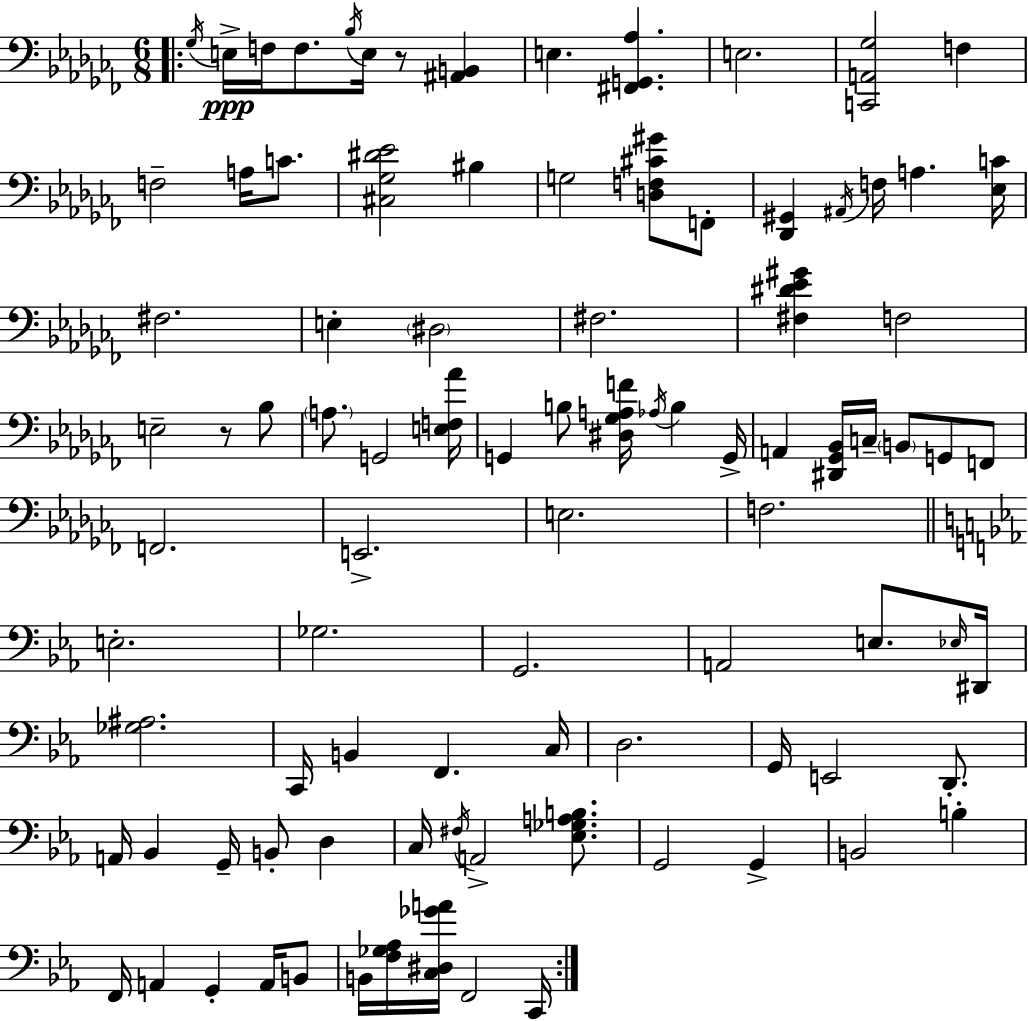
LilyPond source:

{
  \clef bass
  \numericTimeSignature
  \time 6/8
  \key aes \minor
  \repeat volta 2 { \bar ".|:" \acciaccatura { ges16 }\ppp e16-> f16 f8. \acciaccatura { bes16 } e16 r8 <ais, b,>4 | e4. <fis, g, aes>4. | e2. | <c, a, ges>2 f4 | \break f2-- a16 c'8. | <cis ges dis' ees'>2 bis4 | g2 <d f cis' gis'>8 f,8-. | <des, gis,>4 \acciaccatura { ais,16 } f16 a4. <ees c'>16 | \break fis2. | e4-. \parenthesize dis2 | fis2. | <fis dis' ees' gis'>4 f2 | \break e2-- r8 bes8 | \parenthesize a8. g,2 <e f aes'>16 | g,4 b8 <dis ges a f'>16 \acciaccatura { aes16 } b4 g,16-> | a,4 <dis, ges, bes,>16 c16-- \parenthesize b,8 g,8 f,8 | \break f,2. | e,2.-> | e2. | f2. | \break \bar "||" \break \key ees \major e2.-. | ges2. | g,2. | a,2 e8. \grace { ees16 } dis,16 | \break <ges ais>2. | c,16 b,4 f,4. c16 | d2. | g,16 e,2 d,8.-. | \break a,16 bes,4 g,16-- b,8-. d4 | c16 \acciaccatura { fis16 } a,2-> <ees ges a b>8. | g,2 g,4-> | b,2 b4-. | \break f,16 a,4 g,4-. a,16 b,8 | b,16 <f ges aes>16 <c dis ges' a'>16 f,2 c,16 | }
}